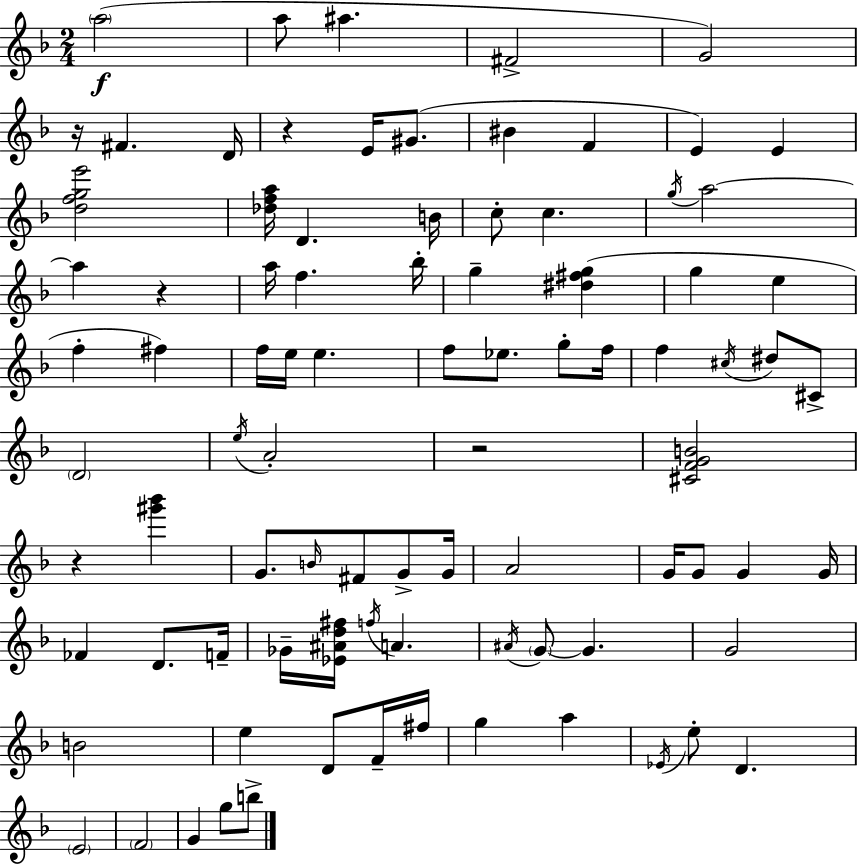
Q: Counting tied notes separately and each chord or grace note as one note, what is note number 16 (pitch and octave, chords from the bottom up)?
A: D4